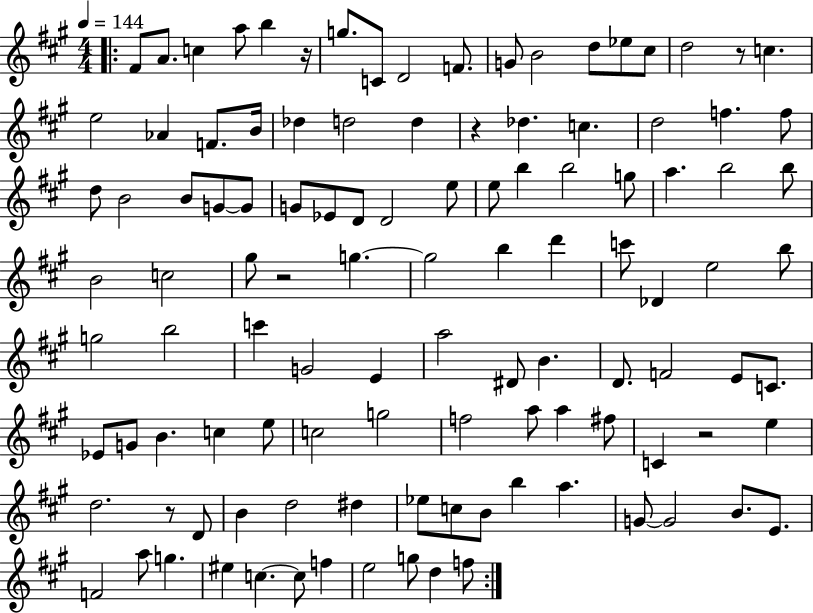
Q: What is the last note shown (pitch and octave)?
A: F5